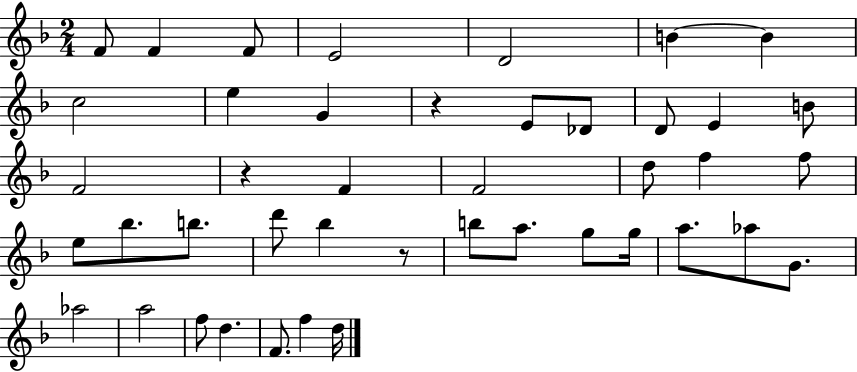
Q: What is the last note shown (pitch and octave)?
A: D5